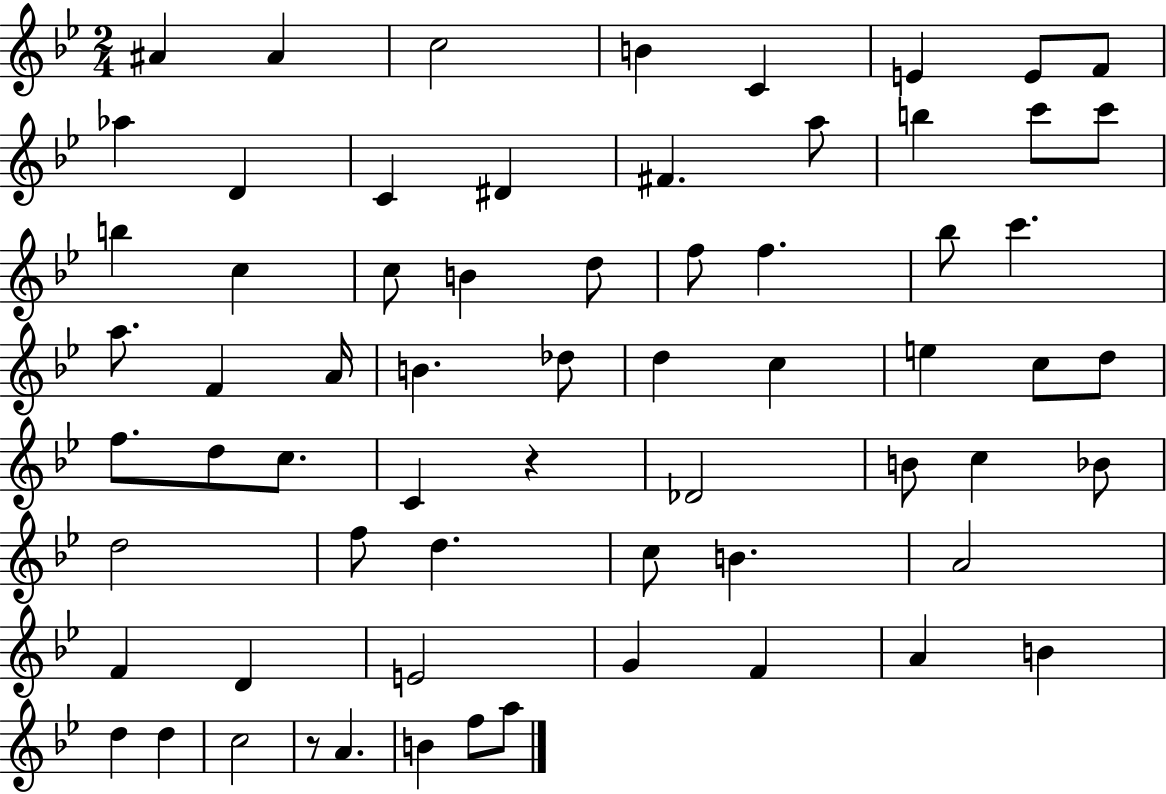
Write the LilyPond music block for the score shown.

{
  \clef treble
  \numericTimeSignature
  \time 2/4
  \key bes \major
  ais'4 ais'4 | c''2 | b'4 c'4 | e'4 e'8 f'8 | \break aes''4 d'4 | c'4 dis'4 | fis'4. a''8 | b''4 c'''8 c'''8 | \break b''4 c''4 | c''8 b'4 d''8 | f''8 f''4. | bes''8 c'''4. | \break a''8. f'4 a'16 | b'4. des''8 | d''4 c''4 | e''4 c''8 d''8 | \break f''8. d''8 c''8. | c'4 r4 | des'2 | b'8 c''4 bes'8 | \break d''2 | f''8 d''4. | c''8 b'4. | a'2 | \break f'4 d'4 | e'2 | g'4 f'4 | a'4 b'4 | \break d''4 d''4 | c''2 | r8 a'4. | b'4 f''8 a''8 | \break \bar "|."
}